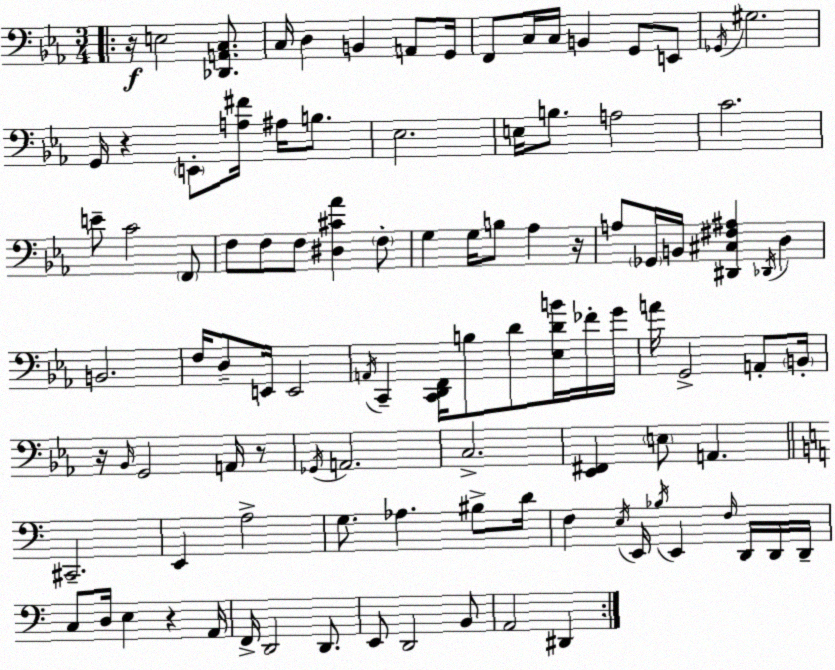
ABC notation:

X:1
T:
M:3/4
L:1/8
K:Cm clef=bass
|: !f!z/2 =E,4 [_D,,=A,,C,]3/2 | C,/2 D,2 =B,,2 =A,, G,,/2 | F,, C,/2 C,/2 =B,,2 G,, =E,, | {/_G,,/2} ^G,6 |
G,,/2 z2 .=E,, [=A,^F]/2 ^A,/2 =B,3/2 | E,6 | =E,/2 =B,3/2 =A,4 | C6 |
!tenuto!=E C4 F,, | F, F, F, [^D,^CA]2 .F, | G,2 G,/2 =B, A,2 z/2 | =A, _G,,/2 =B,,/2 [^D,,^C,^F,^A,]2 {/_D,,/2} =D,2 |
=B,,6 | F,/2 !tenuto!D, =E,,/2 =E,,4 | {/=A,,/2} !tenuto!C,,2 [C,,D,,F,,]/2 =B, D [E,D=B]/2 ._F/2 G/2 | =A/2 !accent!G,,4 .=A,, .=B,,/2 |
z/2 {B,,/2} G,,4 =A,,/2 z | {/_G,,/2} =A,,6 | !accent!C,6 | [E,,^F,,]2 =E, =A,,3 ||
K:C clef=bass
!tenuto!^C,,6 | E,,2 !accent!A,4 | G,3/2 _A,3 !accent!^B, D/2 | F,2 {/E,/2} E,,/2 {/_B,/2} E,,2 {F,/2} D,,/2 D,,/2 !tenuto!D,,/2 |
C, D,/2 E,2 z2 A,,/2 | !accent!F,,/2 D,,4 D,,3/2 | E,, D,,4 B,, | A,,4 ^D,,2 :|